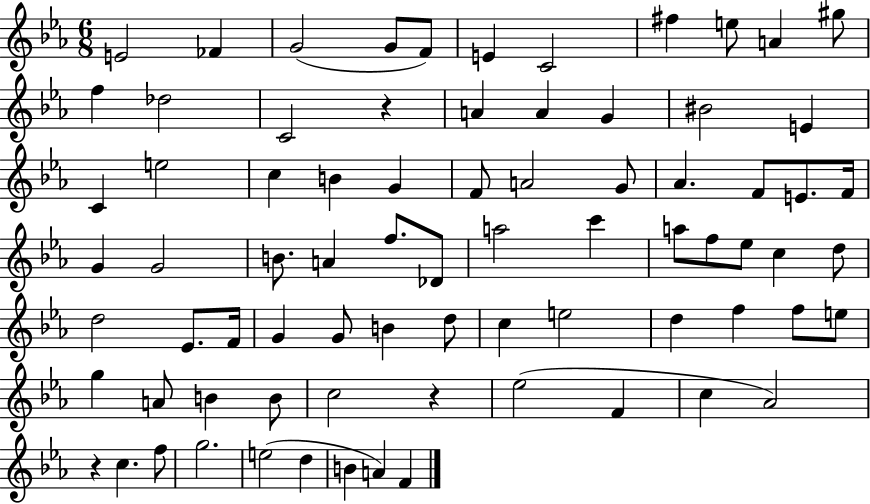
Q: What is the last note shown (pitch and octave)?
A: F4